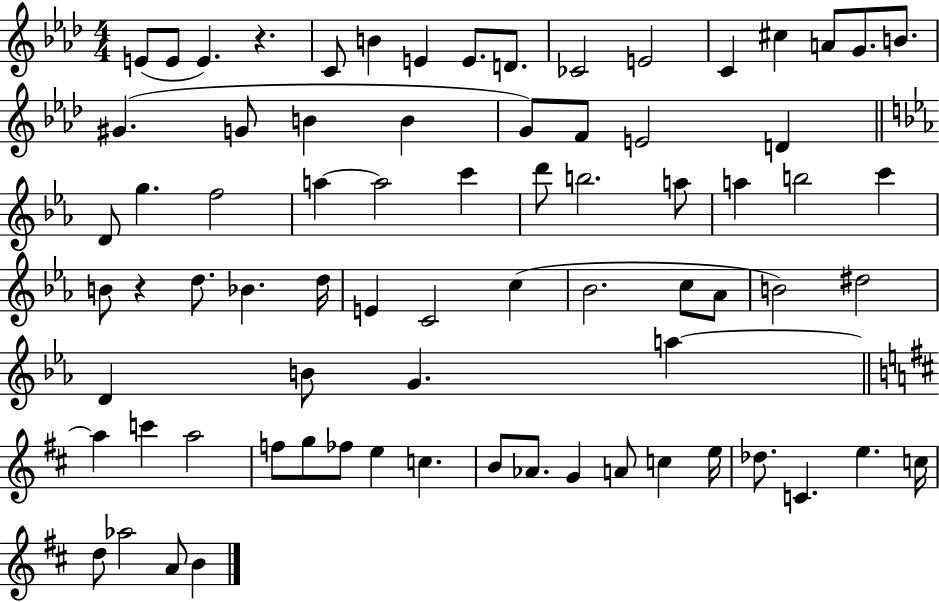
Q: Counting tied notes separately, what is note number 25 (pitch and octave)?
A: G5